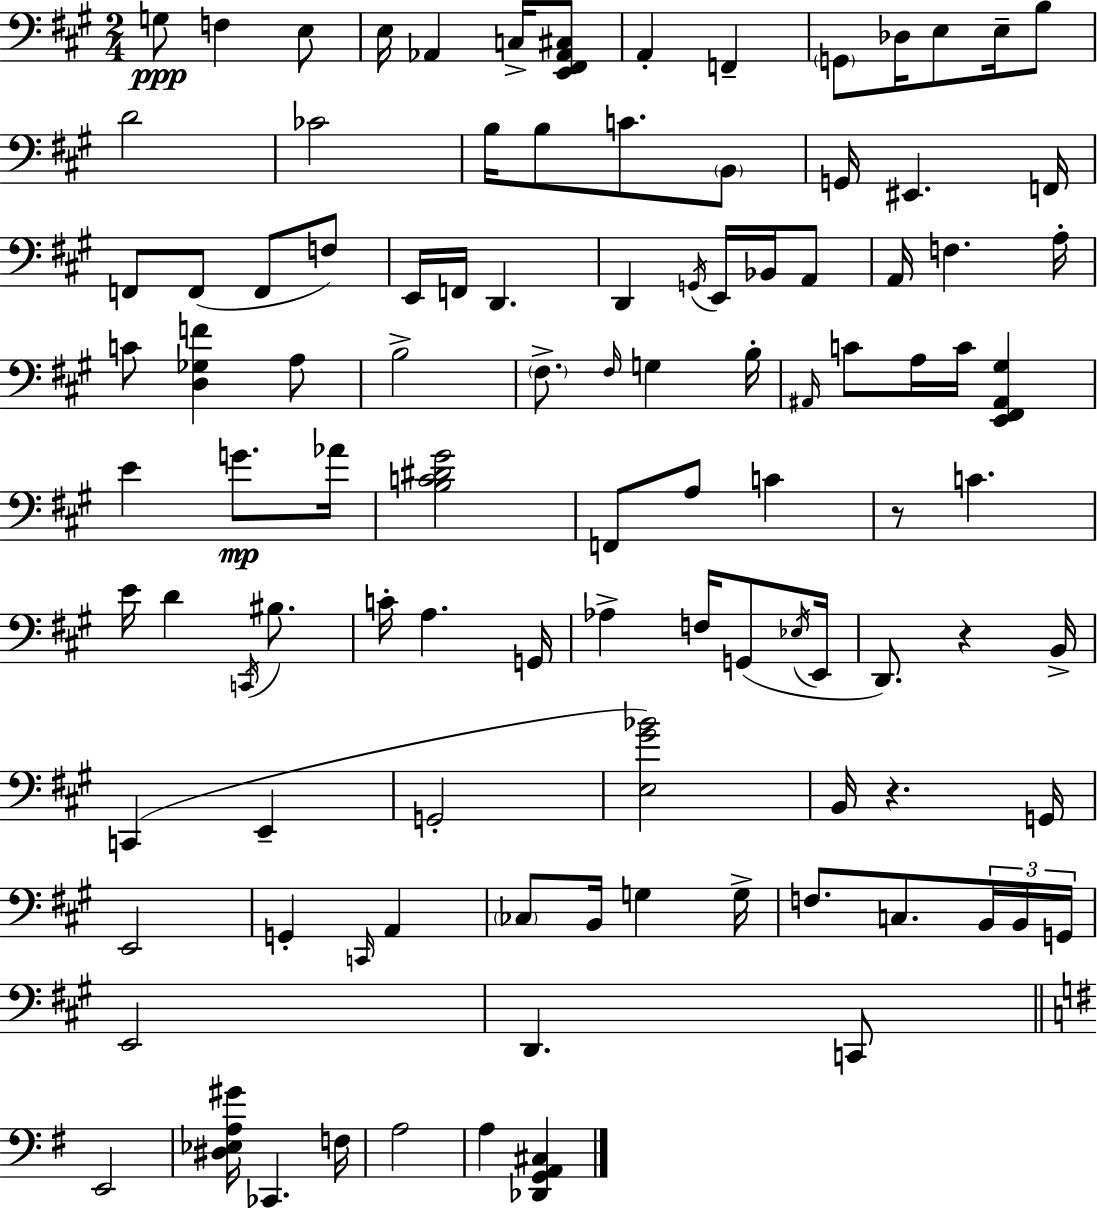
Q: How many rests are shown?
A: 3